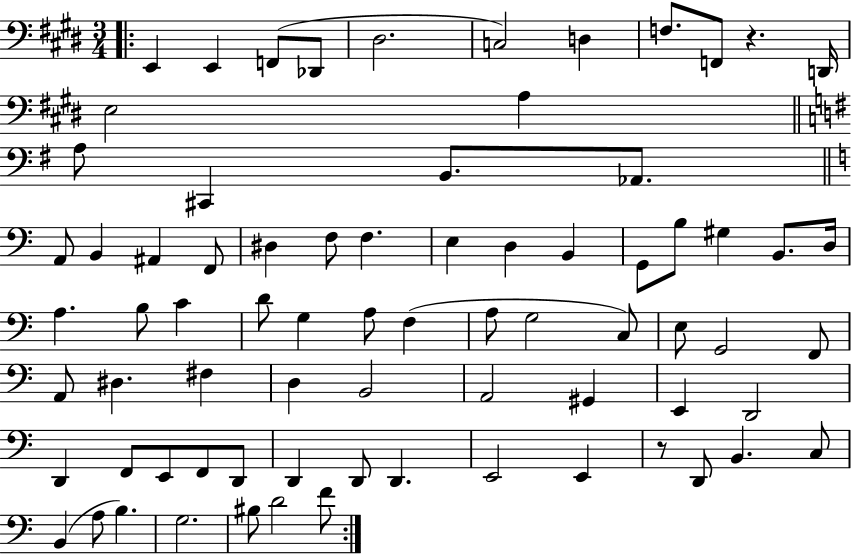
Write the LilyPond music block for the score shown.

{
  \clef bass
  \numericTimeSignature
  \time 3/4
  \key e \major
  \repeat volta 2 { \bar ".|:" e,4 e,4 f,8( des,8 | dis2. | c2) d4 | f8. f,8 r4. d,16 | \break e2 a4 | \bar "||" \break \key e \minor a8 cis,4 b,8. aes,8. | \bar "||" \break \key c \major a,8 b,4 ais,4 f,8 | dis4 f8 f4. | e4 d4 b,4 | g,8 b8 gis4 b,8. d16 | \break a4. b8 c'4 | d'8 g4 a8 f4( | a8 g2 c8) | e8 g,2 f,8 | \break a,8 dis4. fis4 | d4 b,2 | a,2 gis,4 | e,4 d,2 | \break d,4 f,8 e,8 f,8 d,8 | d,4 d,8 d,4. | e,2 e,4 | r8 d,8 b,4. c8 | \break b,4( a8 b4.) | g2. | bis8 d'2 f'8 | }
}